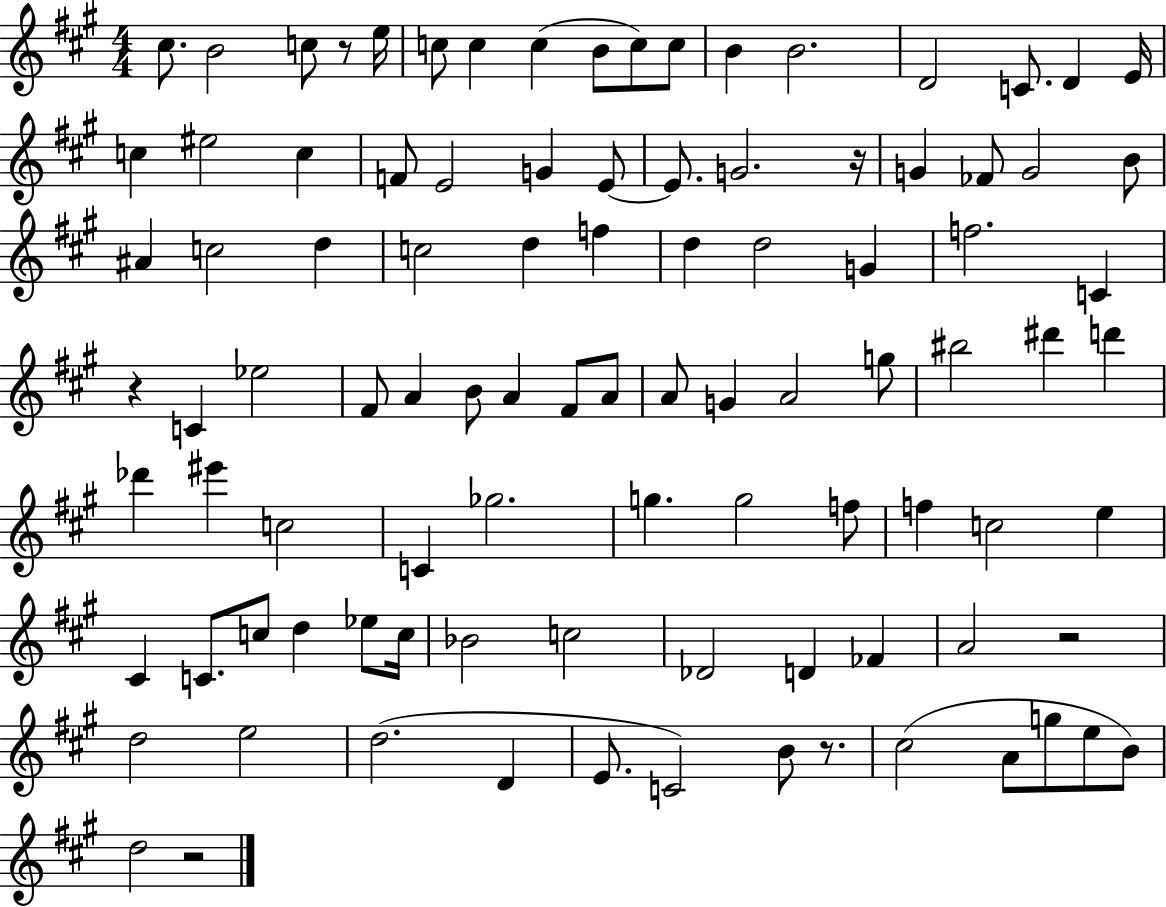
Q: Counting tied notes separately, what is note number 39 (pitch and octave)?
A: F5